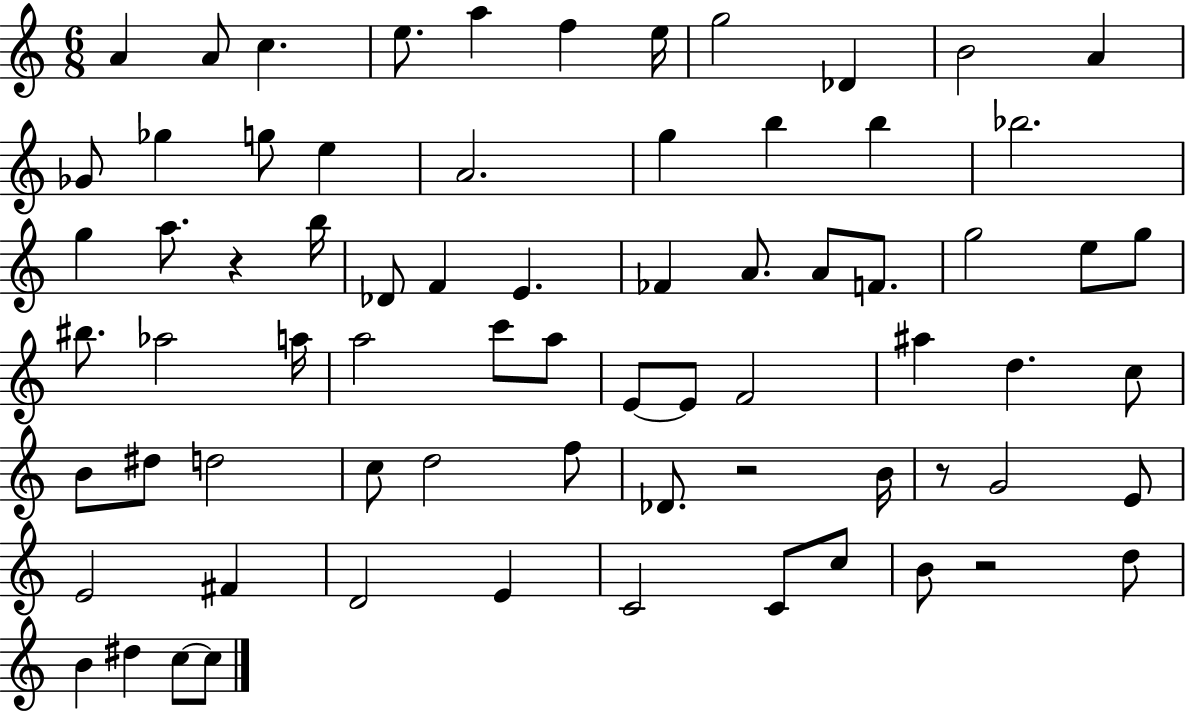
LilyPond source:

{
  \clef treble
  \numericTimeSignature
  \time 6/8
  \key c \major
  a'4 a'8 c''4. | e''8. a''4 f''4 e''16 | g''2 des'4 | b'2 a'4 | \break ges'8 ges''4 g''8 e''4 | a'2. | g''4 b''4 b''4 | bes''2. | \break g''4 a''8. r4 b''16 | des'8 f'4 e'4. | fes'4 a'8. a'8 f'8. | g''2 e''8 g''8 | \break bis''8. aes''2 a''16 | a''2 c'''8 a''8 | e'8~ e'8 f'2 | ais''4 d''4. c''8 | \break b'8 dis''8 d''2 | c''8 d''2 f''8 | des'8. r2 b'16 | r8 g'2 e'8 | \break e'2 fis'4 | d'2 e'4 | c'2 c'8 c''8 | b'8 r2 d''8 | \break b'4 dis''4 c''8~ c''8 | \bar "|."
}